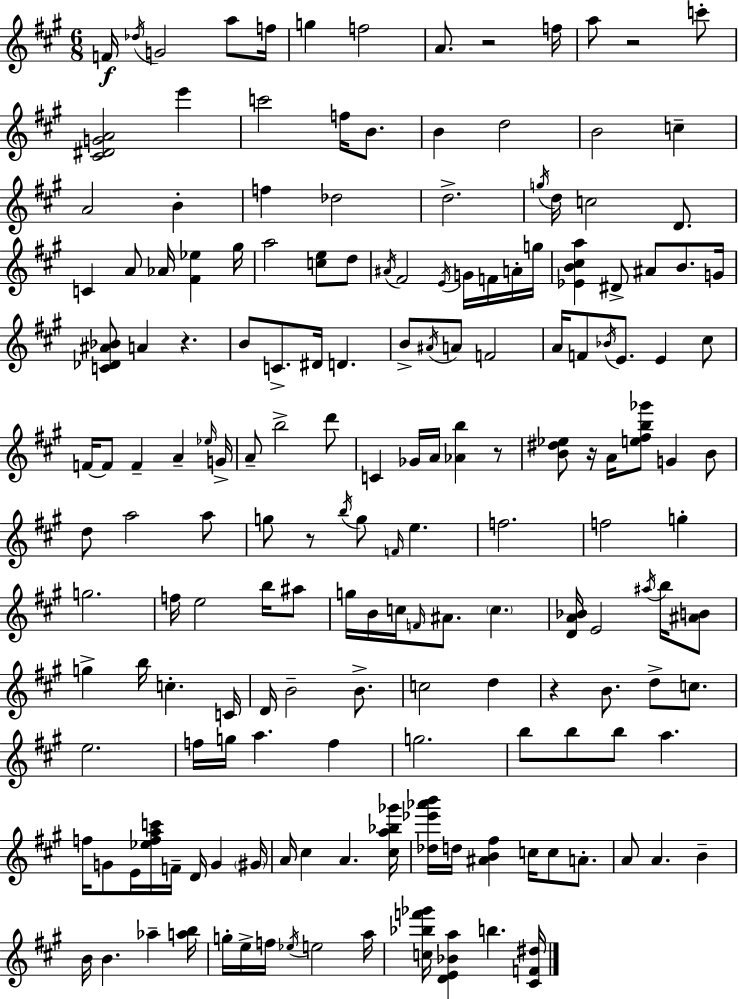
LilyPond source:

{
  \clef treble
  \numericTimeSignature
  \time 6/8
  \key a \major
  f'16\f \acciaccatura { des''16 } g'2 a''8 f''16 | g''4 f''2 | a'8. r2 f''16 | a''8 r2 c'''8-. | \break <cis' dis' g' a'>2 e'''4 | c'''2 f''16 b'8. | b'4 d''2 | b'2 c''4-- | \break a'2 b'4-. | f''4 des''2 | d''2.-> | \acciaccatura { g''16 } d''16 c''2 d'8. | \break c'4 a'8 aes'16 <fis' ees''>4 gis''16 | a''2 <c'' e''>8 d''8 | \acciaccatura { ais'16 } fis'2 \acciaccatura { e'16 } g'16 f'16 a'16-. g''16 | <ees' b' cis'' a''>4 dis'8-> ais'8 b'8. g'16 | \break <c' des' ais' bes'>8 a'4 r4. | b'8 c'8.-> dis'16 d'4. | b'8-> \acciaccatura { ais'16 } a'8 f'2 | a'16 f'8 \acciaccatura { bes'16 } e'8. e'4 cis''8 | \break f'16~ f'8 f'4-- a'4-- \grace { ees''16 } g'16-> | a'8-- b''2-> d'''8 | c'4 ges'16 a'16 <aes' b''>4 r8 | <b' dis'' ees''>8 r16 a'16 <e'' fis'' b'' ges'''>8 g'4 b'8 | \break d''8 a''2 a''8 | g''8 r8 \acciaccatura { b''16 } g''8 \grace { f'16 } e''4. | f''2. | f''2 g''4-. | \break g''2. | f''16 e''2 b''16 ais''8 | g''16 b'16 c''16 \grace { f'16 } ais'8. \parenthesize c''4. | <d' a' bes'>16 e'2 \acciaccatura { ais''16 } b''16 <ais' b'>8 | \break g''4-> b''16 c''4.-. c'16 | d'16 b'2-- b'8.-> | c''2 d''4 | r4 b'8. d''8-> c''8. | \break e''2. | f''16 g''16 a''4. f''4 | g''2. | b''8 b''8 b''8 a''4. | \break f''16 g'8 e'16 <ees'' f'' a'' c'''>16 f'16-- d'16 g'4 \parenthesize gis'16 | a'16 cis''4 a'4. <cis'' a'' bes'' ges'''>16 | <des'' ees''' aes''' b'''>16 d''16 <ais' b' fis''>4 c''16 c''8 a'8.-. | a'8 a'4. b'4-- | \break b'16 b'4. aes''4-- <a'' b''>16 | g''16-. e''16-> f''16 \acciaccatura { ees''16 } e''2 a''16 | <c'' bes'' f''' ges'''>16 <d' e' bes' a''>4 b''4. <cis' f' dis''>16 | \bar "|."
}